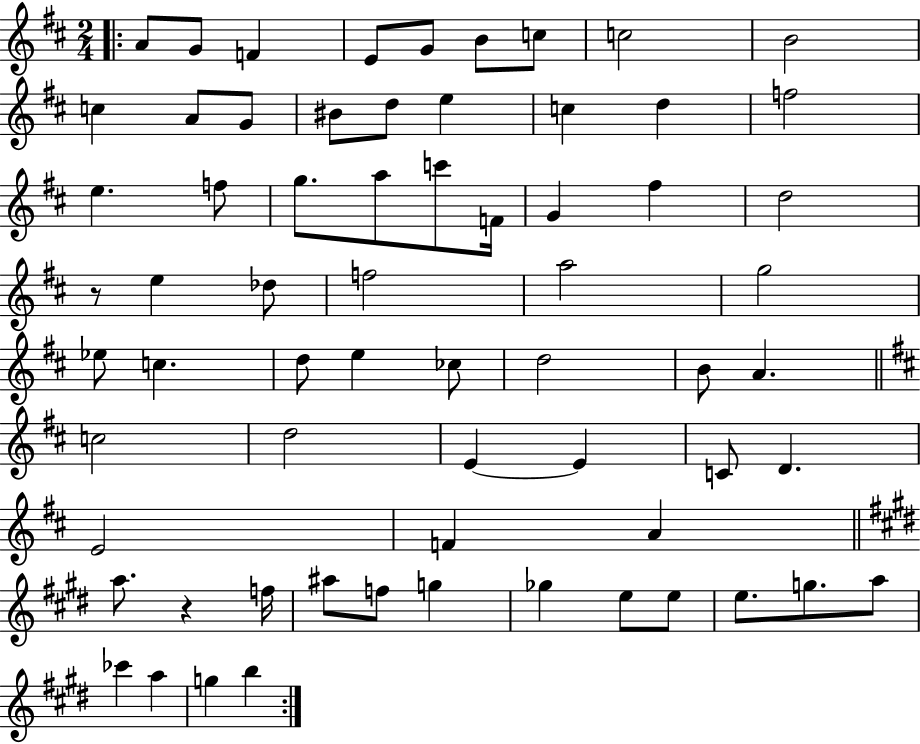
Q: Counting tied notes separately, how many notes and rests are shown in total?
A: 66